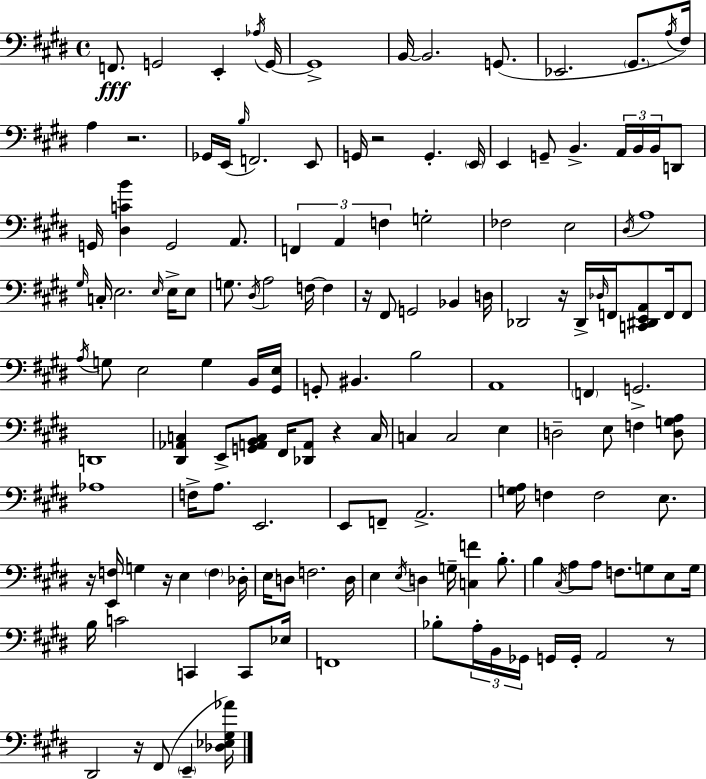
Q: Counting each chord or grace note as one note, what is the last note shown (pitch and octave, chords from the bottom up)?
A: [Db3,Eb3,G#3,Ab4]